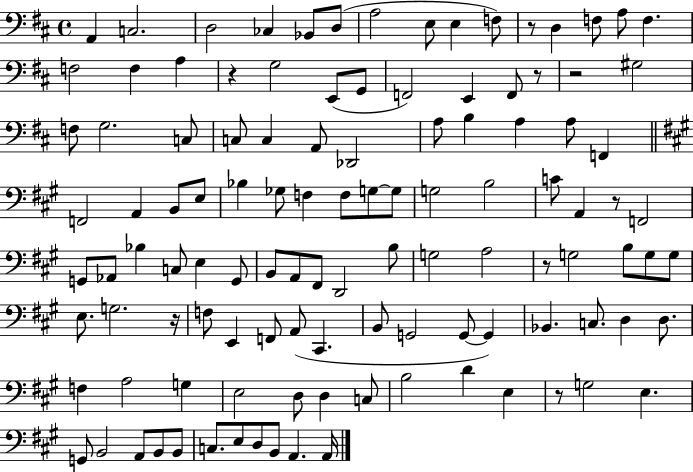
A2/q C3/h. D3/h Cb3/q Bb2/e D3/e A3/h E3/e E3/q F3/e R/e D3/q F3/e A3/e F3/q. F3/h F3/q A3/q R/q G3/h E2/e G2/e F2/h E2/q F2/e R/e R/h G#3/h F3/e G3/h. C3/e C3/e C3/q A2/e Db2/h A3/e B3/q A3/q A3/e F2/q F2/h A2/q B2/e E3/e Bb3/q Gb3/e F3/q F3/e G3/e G3/e G3/h B3/h C4/e A2/q R/e F2/h G2/e Ab2/e Bb3/q C3/e E3/q G2/e B2/e A2/e F#2/e D2/h B3/e G3/h A3/h R/e G3/h B3/e G3/e G3/e E3/e. G3/h. R/s F3/e E2/q F2/e A2/e C#2/q. B2/e G2/h G2/e G2/q Bb2/q. C3/e. D3/q D3/e. F3/q A3/h G3/q E3/h D3/e D3/q C3/e B3/h D4/q E3/q R/e G3/h E3/q. G2/e B2/h A2/e B2/e B2/e C3/e. E3/e D3/e B2/e A2/q. A2/s